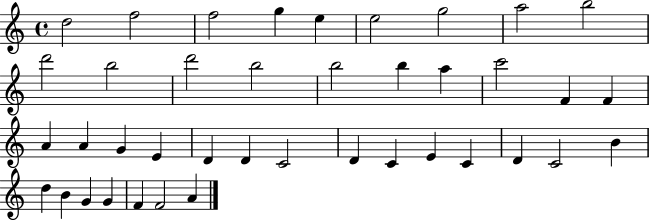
{
  \clef treble
  \time 4/4
  \defaultTimeSignature
  \key c \major
  d''2 f''2 | f''2 g''4 e''4 | e''2 g''2 | a''2 b''2 | \break d'''2 b''2 | d'''2 b''2 | b''2 b''4 a''4 | c'''2 f'4 f'4 | \break a'4 a'4 g'4 e'4 | d'4 d'4 c'2 | d'4 c'4 e'4 c'4 | d'4 c'2 b'4 | \break d''4 b'4 g'4 g'4 | f'4 f'2 a'4 | \bar "|."
}